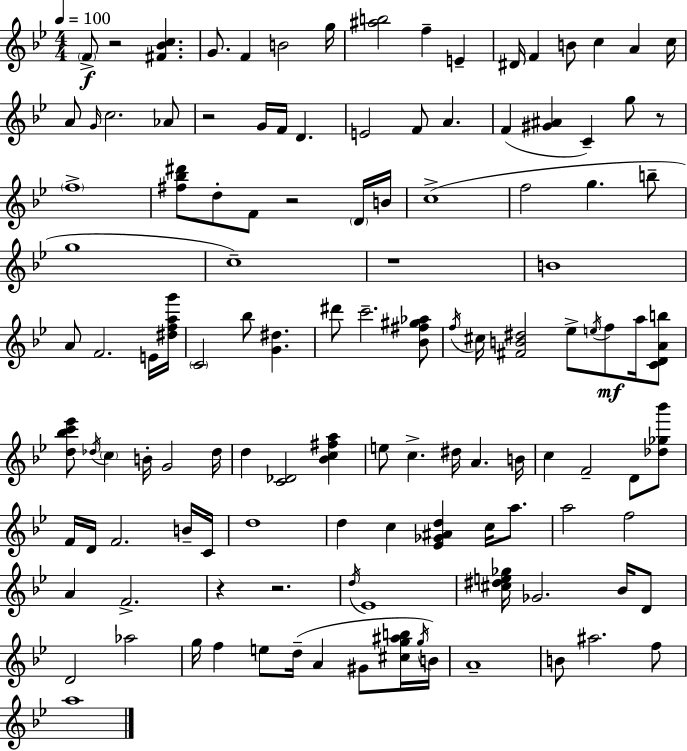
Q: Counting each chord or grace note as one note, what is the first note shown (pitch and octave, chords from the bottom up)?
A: F4